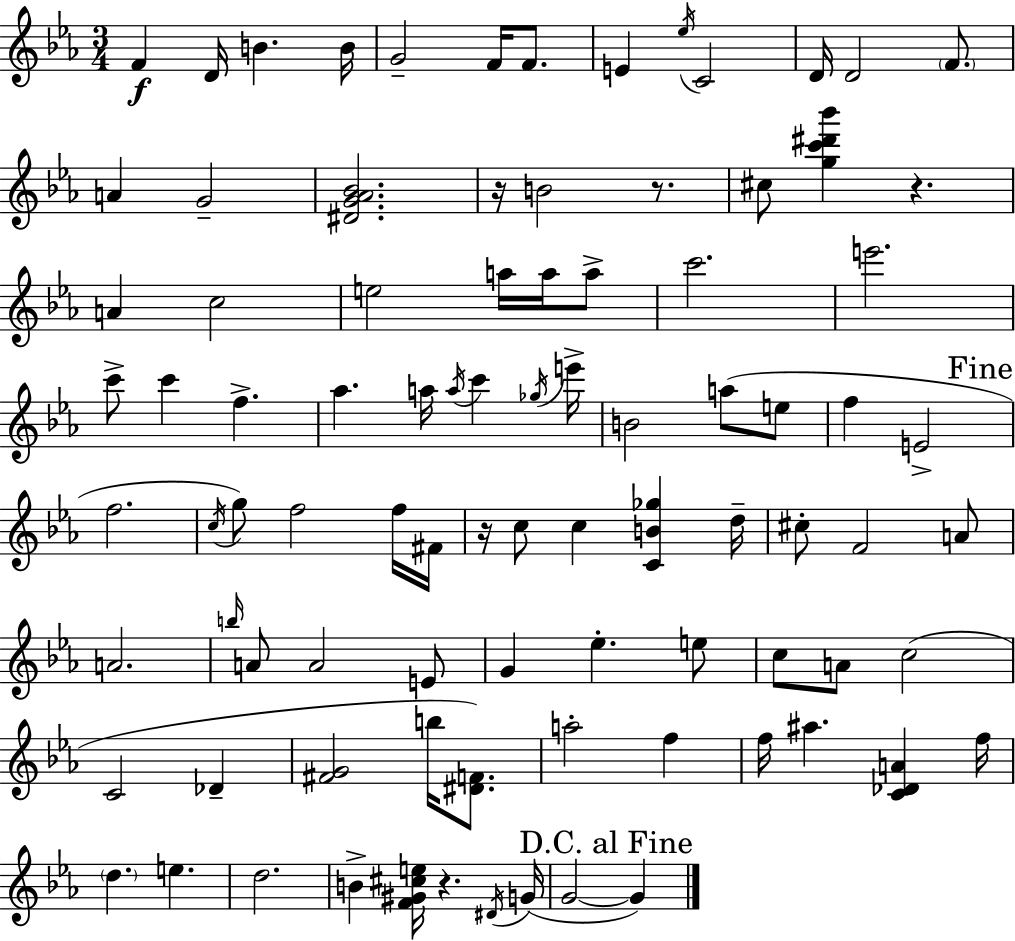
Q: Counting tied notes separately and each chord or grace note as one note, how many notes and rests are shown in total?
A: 90